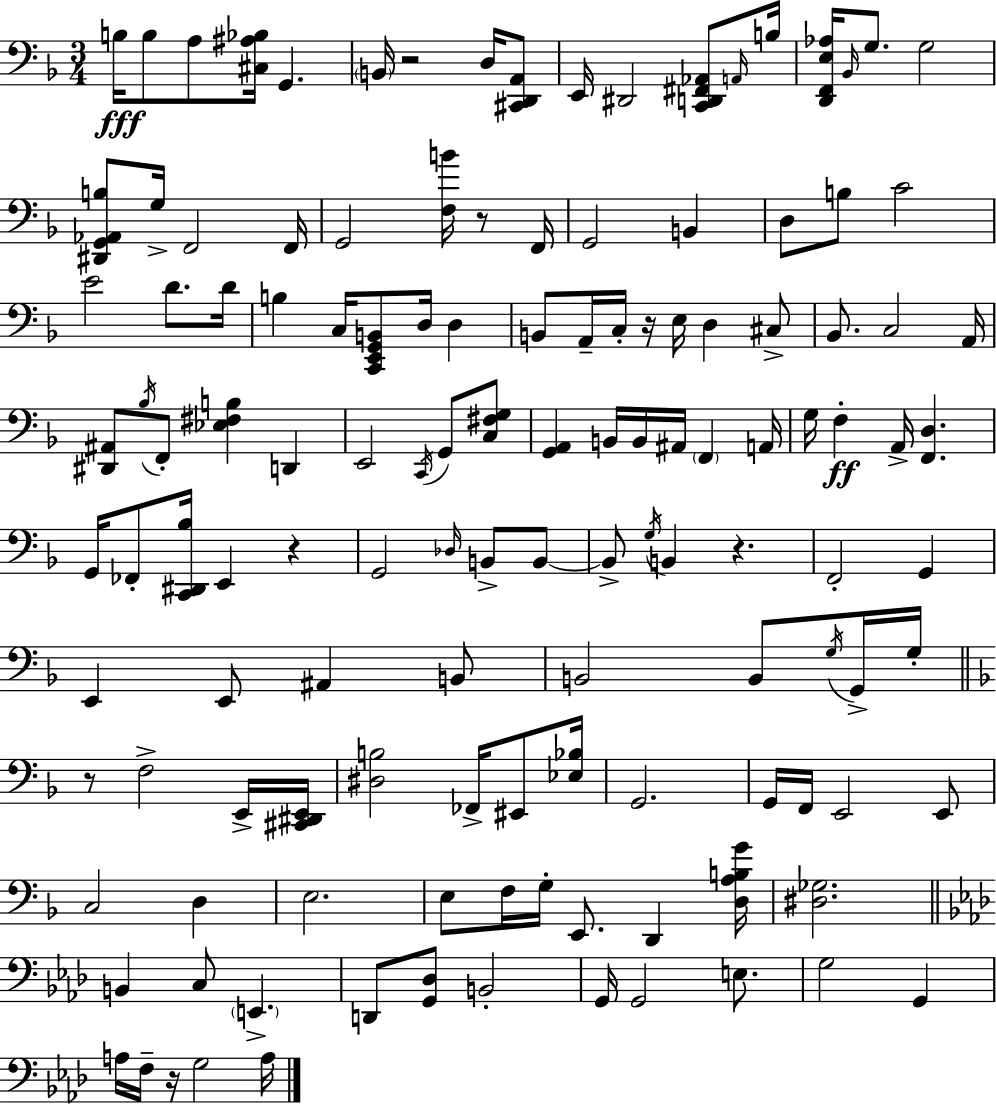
X:1
T:
M:3/4
L:1/8
K:Dm clef=bass
!fff!=B,/2 =B, A, [^C,^A,_B,]/2 G,,3 | =B,,/2 z4 D,/2 [^C,,D,,A,,] | E,,/2 ^D,,4 [C,,=D,,^F,,_A,,] {=A,,/2} =B,/2 | [D,,F,,E,_A,]/2 {B,,/2} G,3/2 G,4 |
[^D,,G,,_A,,=B,] !accent!G,/2 F,,4 F,,/2 | G,,4 [F,=B]/2 z F,,/2 | G,,4 =B,,2 | D, =B, C4 |
E4 D3/2 D/2 | =B,2 C,/2 [C,,E,,G,,=B,,] D,/2 D,2 | =B,, !tenuto!A,,/2 .C,/2 z/2 E,/2 D,2 !accent!^C, | B,,3/2 C,4 A,,/2 |
[^D,,^A,,] {/B,/2} .F,, [_E,^F,=B,]2 =D,,2 | E,,4 {/C,,/2} G,, [C,^F,G,] | [G,,A,,]2 =B,,/2 =B,,/2 ^A,,/2 F,,2 =A,,/2 | G,/2 !ff!.F,2 !accent!A,,/2 [F,,D,]3 |
G,,/2 ._F,, [C,,^D,,B,]/2 E,,2 z2 | G,,4 {_D,/2} !accent!=B,, =B,,- | !accent!=B,, {/G,/2} =B,,2 z3 | .F,,4 G,,2 |
E,,2 E,, ^A,,2 =B,, | =B,,4 =B,, {/G,/2} !accent!G,,/2 .G,/2 ||
K:Dm clef=bass
z !accent!F,4 !accent!E,,/2 [^C,,^D,,E,,]/2 | [^D,=B,]4 !accent!_F,,/2 ^E,, [_E,_B,]/2 | G,,6 | G,,/2 F,,/2 E,,4 E,, |
C,4 D,2 | E,6 | E, F,/2 .G,/2 E,,3/2 D,,2 [D,A,=B,G]/2 | [^D,_G,]6 ||
K:Fm clef=bass
=B,,2 C, !accent!=E,,3 | =D,, [G,,_D,] .=B,,4 | G,,/2 G,,4 =E,3/2 | G,4 G,,2 |
=A,/2 !tenuto!F,/2 z/2 G,4 =A,/2 |]